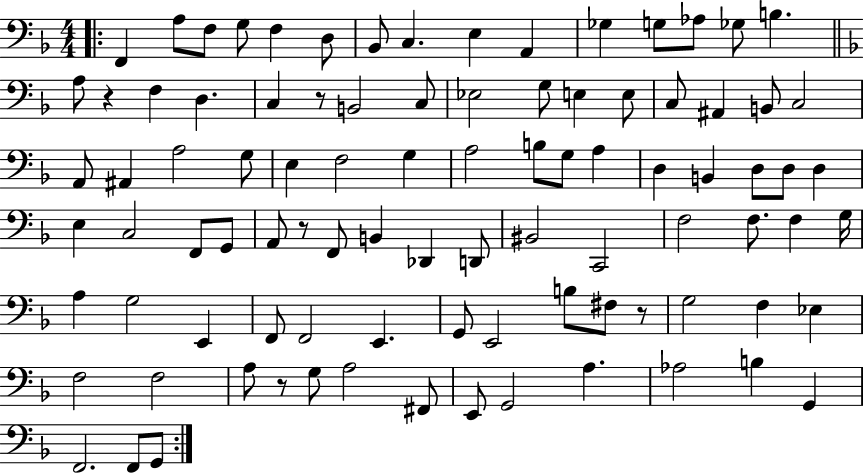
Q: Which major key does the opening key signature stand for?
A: F major